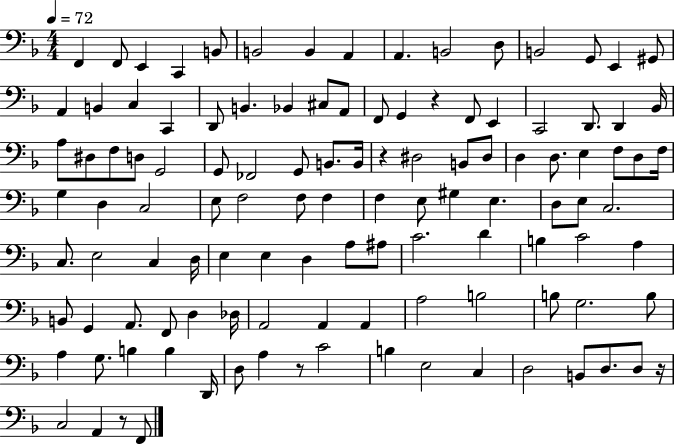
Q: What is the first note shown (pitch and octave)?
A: F2